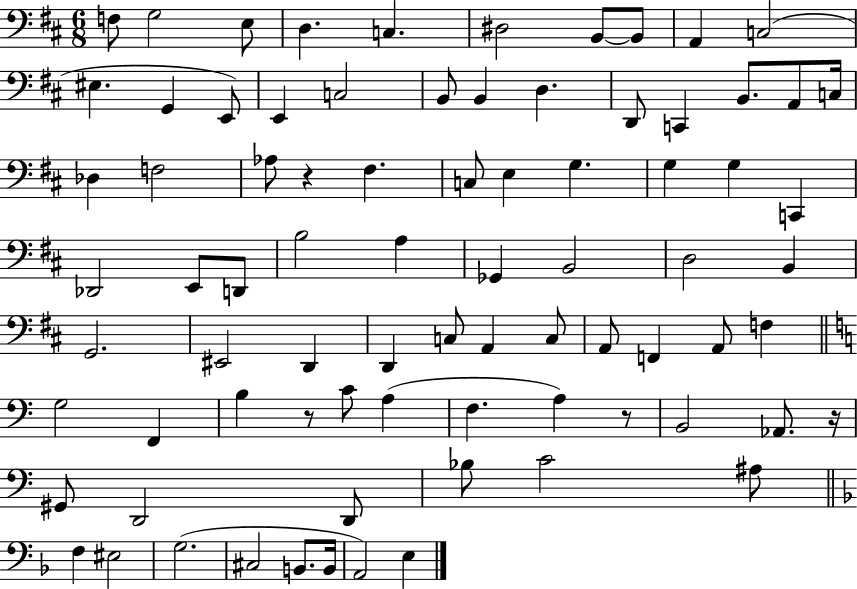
F3/e G3/h E3/e D3/q. C3/q. D#3/h B2/e B2/e A2/q C3/h E#3/q. G2/q E2/e E2/q C3/h B2/e B2/q D3/q. D2/e C2/q B2/e. A2/e C3/s Db3/q F3/h Ab3/e R/q F#3/q. C3/e E3/q G3/q. G3/q G3/q C2/q Db2/h E2/e D2/e B3/h A3/q Gb2/q B2/h D3/h B2/q G2/h. E#2/h D2/q D2/q C3/e A2/q C3/e A2/e F2/q A2/e F3/q G3/h F2/q B3/q R/e C4/e A3/q F3/q. A3/q R/e B2/h Ab2/e. R/s G#2/e D2/h D2/e Bb3/e C4/h A#3/e F3/q E#3/h G3/h. C#3/h B2/e. B2/s A2/h E3/q